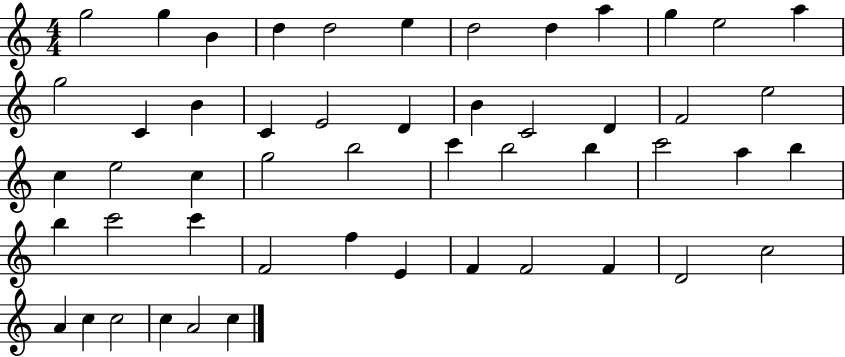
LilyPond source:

{
  \clef treble
  \numericTimeSignature
  \time 4/4
  \key c \major
  g''2 g''4 b'4 | d''4 d''2 e''4 | d''2 d''4 a''4 | g''4 e''2 a''4 | \break g''2 c'4 b'4 | c'4 e'2 d'4 | b'4 c'2 d'4 | f'2 e''2 | \break c''4 e''2 c''4 | g''2 b''2 | c'''4 b''2 b''4 | c'''2 a''4 b''4 | \break b''4 c'''2 c'''4 | f'2 f''4 e'4 | f'4 f'2 f'4 | d'2 c''2 | \break a'4 c''4 c''2 | c''4 a'2 c''4 | \bar "|."
}